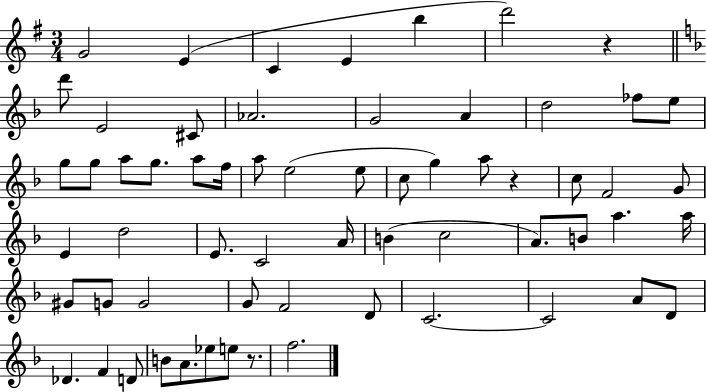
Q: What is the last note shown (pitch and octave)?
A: F5